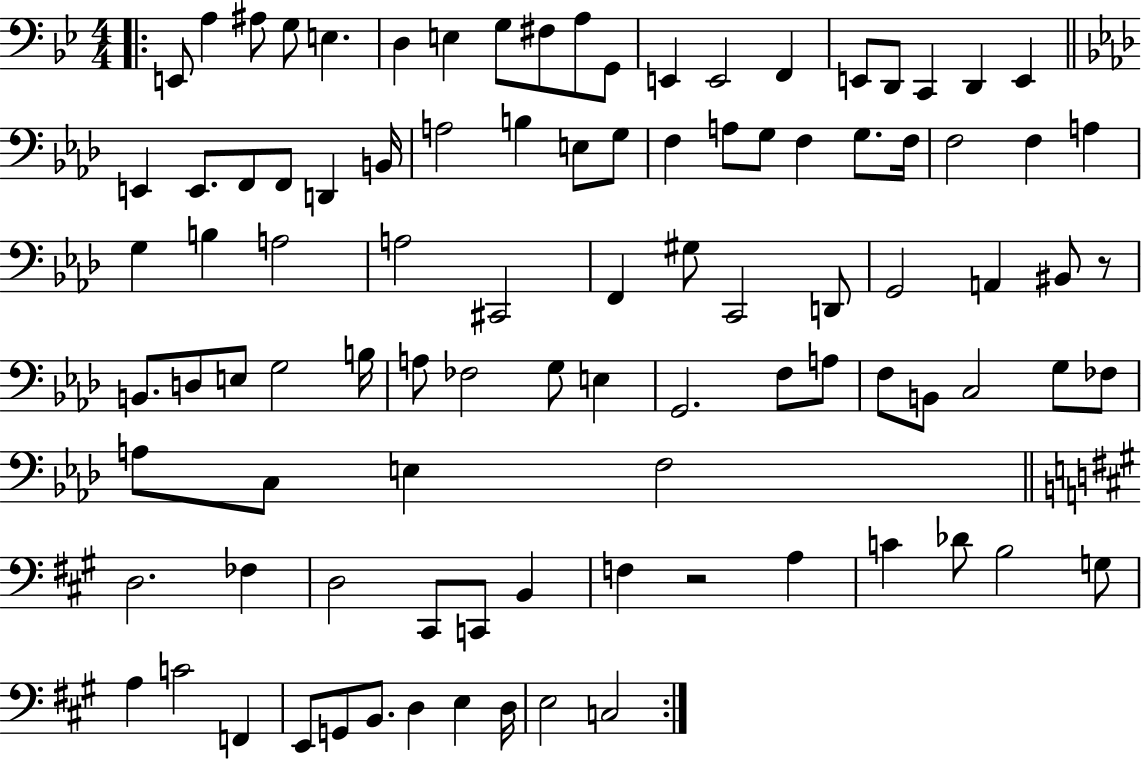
X:1
T:
M:4/4
L:1/8
K:Bb clef=bass
|: =E,, A,2 ^A, G, =E,3 | D,2 =E,2 G, ^F, A, G,, | =E,,2 =E,,4 F,,2 | =E,, D,, C,,2 D,,2 =E,,2 ||
K:Ab clef=bass
=E,,2 =E,,3/2 F,, F,, =D,,2 =B,,/2 | =A,4 =B,2 =E, G, | F,2 =A, G, F,2 G,3/2 F,/2 | F,4 F,2 =A,2 |
G,2 =B,2 =A,4 | =A,4 ^C,,4 | F,,2 ^G, C,,4 =D,, | G,,4 =A,,2 ^B,, z |
=B,,3/2 =D, =E, G,4 =B,/2 | =A, _F,4 G, =E,2 | G,,6 F, =A, | F, =B,, C,4 G, _F, |
=A, C, =E,2 F,4 ||
K:A clef=bass
D,6 _F,2 | D,4 C,, =C,, B,,2 | =F,2 z4 A,2 | =C2 _D B,4 =G, |
A,2 =C4 =F,,2 | E,, =G,, B,,3/2 D,2 E,2 D,/2 | E,4 =C,4 :|